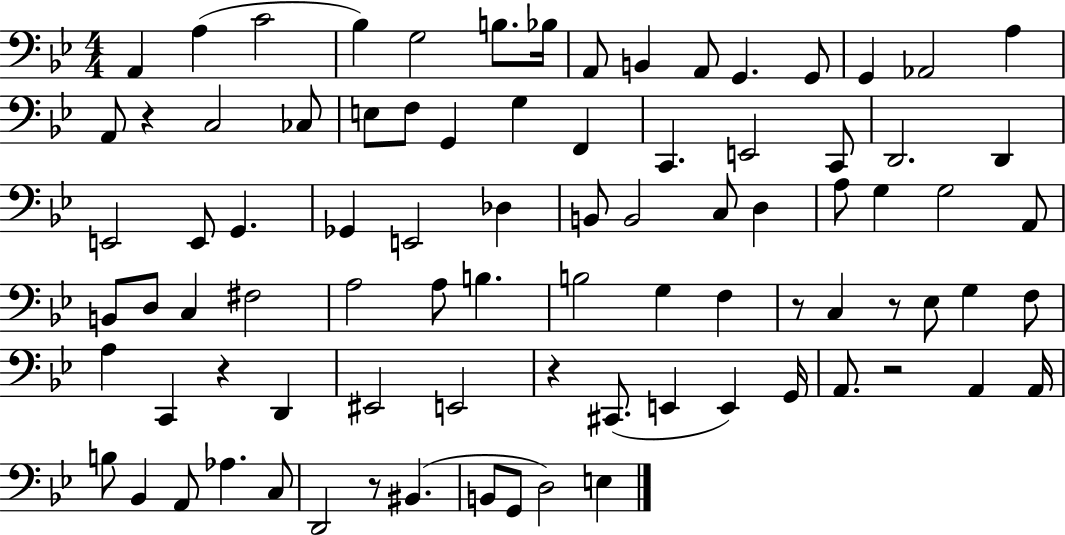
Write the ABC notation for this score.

X:1
T:
M:4/4
L:1/8
K:Bb clef=bass
A,,2 (A,2 C4 | B,2) G,4 =B,3/2 _B,/2 | A,, =B,,2 A,, G,,3 G,, | G,,2 _A,,4 =A,2 |
A,, z2 C,4 _C, | =E, F, G,,2 G,2 F,,2 | C,,3 =E,,4 C,, | D,,6 D,,2 |
=E,,4 =E,, G,,3 | _G,,2 =E,,4 _D,2 | =B,, =B,,4 C, D,2 | A, G,2 G,4 A,, |
=B,, D, C,2 ^F,4 | A,4 A, =B,3 | =B,4 G,2 F,2 | z C,2 z E, G,2 F, |
A,2 C,,2 z2 D,,2 | ^E,,4 =E,,4 | z2 (^C,,3/2 =E,,2 =E,,2) G,,/2 | A,,3/2 z4 A,,2 A,,/2 |
=B, _B,,2 A,, _A,3 C, | D,,4 z (^B,,3 | =B,, G,, D,4) =E,2 |]